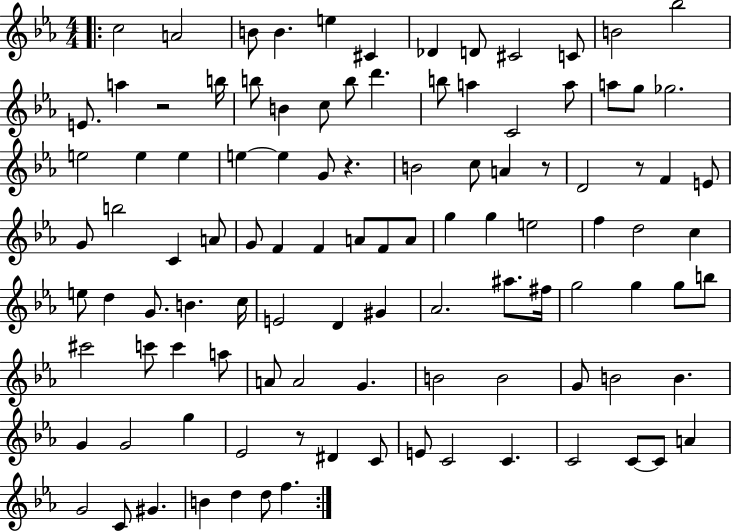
C5/h A4/h B4/e B4/q. E5/q C#4/q Db4/q D4/e C#4/h C4/e B4/h Bb5/h E4/e. A5/q R/h B5/s B5/e B4/q C5/e B5/e D6/q. B5/e A5/q C4/h A5/e A5/e G5/e Gb5/h. E5/h E5/q E5/q E5/q E5/q G4/e R/q. B4/h C5/e A4/q R/e D4/h R/e F4/q E4/e G4/e B5/h C4/q A4/e G4/e F4/q F4/q A4/e F4/e A4/e G5/q G5/q E5/h F5/q D5/h C5/q E5/e D5/q G4/e. B4/q. C5/s E4/h D4/q G#4/q Ab4/h. A#5/e. F#5/s G5/h G5/q G5/e B5/e C#6/h C6/e C6/q A5/e A4/e A4/h G4/q. B4/h B4/h G4/e B4/h B4/q. G4/q G4/h G5/q Eb4/h R/e D#4/q C4/e E4/e C4/h C4/q. C4/h C4/e C4/e A4/q G4/h C4/e G#4/q. B4/q D5/q D5/e F5/q.